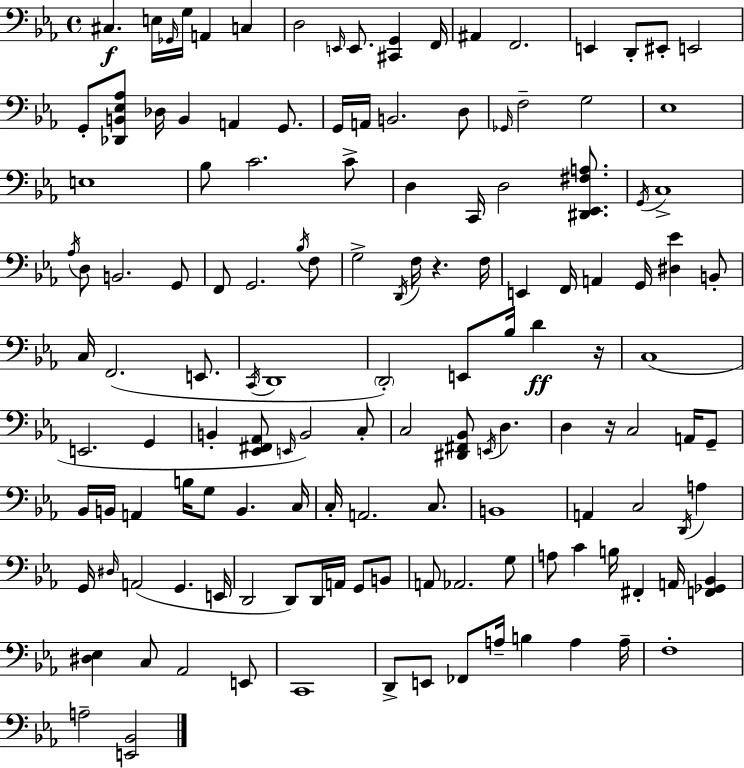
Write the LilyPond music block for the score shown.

{
  \clef bass
  \time 4/4
  \defaultTimeSignature
  \key ees \major
  cis4.\f e16 \grace { ges,16 } g16 a,4 c4 | d2 \grace { e,16 } e,8. <cis, g,>4 f,16 | ais,4 f,2. | e,4 d,8-. eis,8-. e,2 | \break g,8-. <des, b, ees aes>8 des16 b,4 a,4 g,8. | g,16 a,16 b,2. d8 | \grace { ges,16 } f2-- g2 | ees1 | \break e1 | bes8 c'2. c'8-> | d4 c,16 d2 <dis, ees, fis a>8. | \acciaccatura { g,16 } c1-> | \break \acciaccatura { aes16 } d8 b,2. g,8 | f,8 g,2. \acciaccatura { bes16 } f8 | g2-> \acciaccatura { d,16 } f16 r4. f16 | e,4 f,16 a,4 g,16 <dis ees'>4 b,8-. | \break c16 f,2.( e,8. | \acciaccatura { c,16 } d,1 | \parenthesize d,2-.) e,8 bes16 d'4\ff r16 | c1( | \break e,2. g,4 | b,4-. <ees, fis, aes,>8 \grace { e,16 }) b,2 c8-. | c2 <dis, fis, bes,>8 \acciaccatura { e,16 } d4. | d4 r16 c2 a,16 g,8-- | \break bes,16 b,16 a,4 b16 g8 b,4. c16 | c16-. a,2. c8. | b,1 | a,4 c2 \acciaccatura { d,16 } a4 | \break g,16 \grace { dis16 }( a,2 g,4. e,16 | d,2 d,8) d,16 a,16 g,8 b,8 | a,8 aes,2. g8 | a8 c'4 b16 fis,4-. a,16 <f, ges, bes,>4 | \break <dis ees>4 c8 aes,2 e,8 | c,1 | d,8-> e,8 fes,8 a16-- b4 a4 a16-- | f1-. | \break a2-- <e, bes,>2 | \bar "|."
}